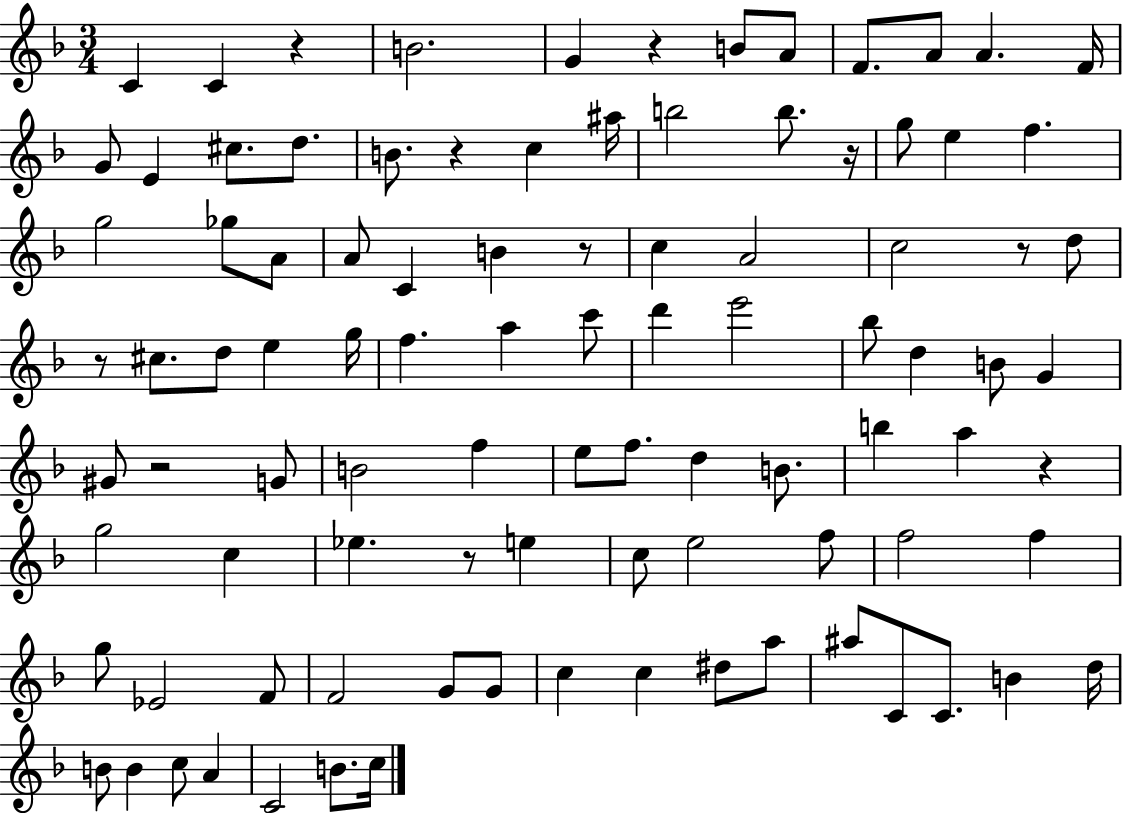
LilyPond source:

{
  \clef treble
  \numericTimeSignature
  \time 3/4
  \key f \major
  c'4 c'4 r4 | b'2. | g'4 r4 b'8 a'8 | f'8. a'8 a'4. f'16 | \break g'8 e'4 cis''8. d''8. | b'8. r4 c''4 ais''16 | b''2 b''8. r16 | g''8 e''4 f''4. | \break g''2 ges''8 a'8 | a'8 c'4 b'4 r8 | c''4 a'2 | c''2 r8 d''8 | \break r8 cis''8. d''8 e''4 g''16 | f''4. a''4 c'''8 | d'''4 e'''2 | bes''8 d''4 b'8 g'4 | \break gis'8 r2 g'8 | b'2 f''4 | e''8 f''8. d''4 b'8. | b''4 a''4 r4 | \break g''2 c''4 | ees''4. r8 e''4 | c''8 e''2 f''8 | f''2 f''4 | \break g''8 ees'2 f'8 | f'2 g'8 g'8 | c''4 c''4 dis''8 a''8 | ais''8 c'8 c'8. b'4 d''16 | \break b'8 b'4 c''8 a'4 | c'2 b'8. c''16 | \bar "|."
}